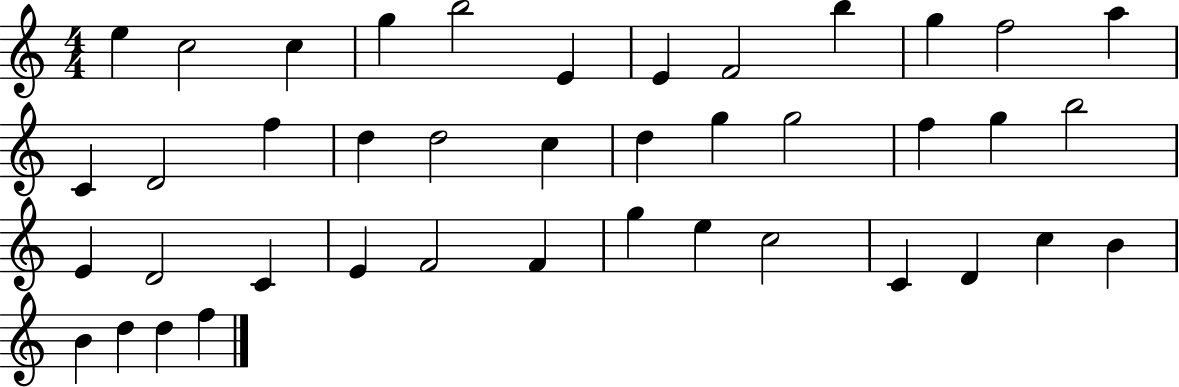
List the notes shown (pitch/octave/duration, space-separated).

E5/q C5/h C5/q G5/q B5/h E4/q E4/q F4/h B5/q G5/q F5/h A5/q C4/q D4/h F5/q D5/q D5/h C5/q D5/q G5/q G5/h F5/q G5/q B5/h E4/q D4/h C4/q E4/q F4/h F4/q G5/q E5/q C5/h C4/q D4/q C5/q B4/q B4/q D5/q D5/q F5/q